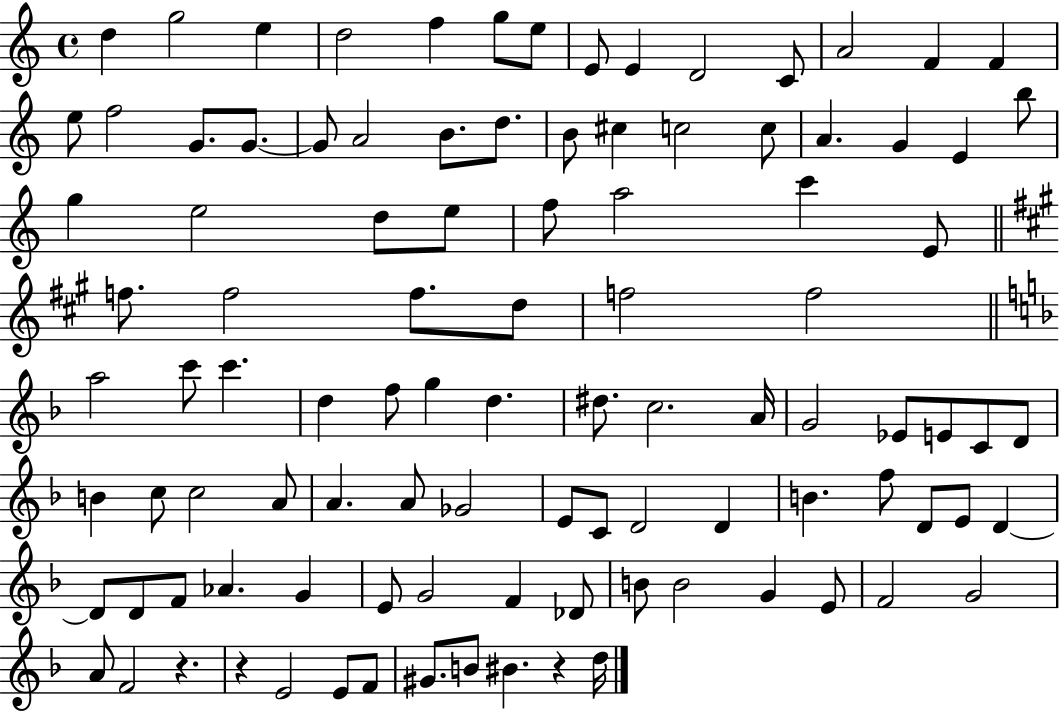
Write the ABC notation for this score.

X:1
T:
M:C
L:1/8
K:C
d2 g4 e2 | d4 f2 g e | E E2 D4 C | A4 F2 F2 |
e f4 G3/2 G3/2- | G A4 B3/2 d3/2 | B ^c2 =c4 =c | A3 G2 E2 b |
g2 e4 d e | f a4 c'2 E ||
K:A
=f3/2 =f4 =f3/2 d | =f4 =f4 ||
K:Dm
a4 c' c'3 | d2 f g2 d3 | ^d3/2 c6 A/2 | G4 _E =E C D |
=B2 c c4 A | A3 A _G4 | E C D4 D2 | =B3 f D E D2- |
D D F _A3 G2 | E G4 F2 _D | =B =B4 G2 E | F4 G4 |
A F4 z3 | z2 E4 E F | ^G3/2 =B ^B3 z2 d/2 |]